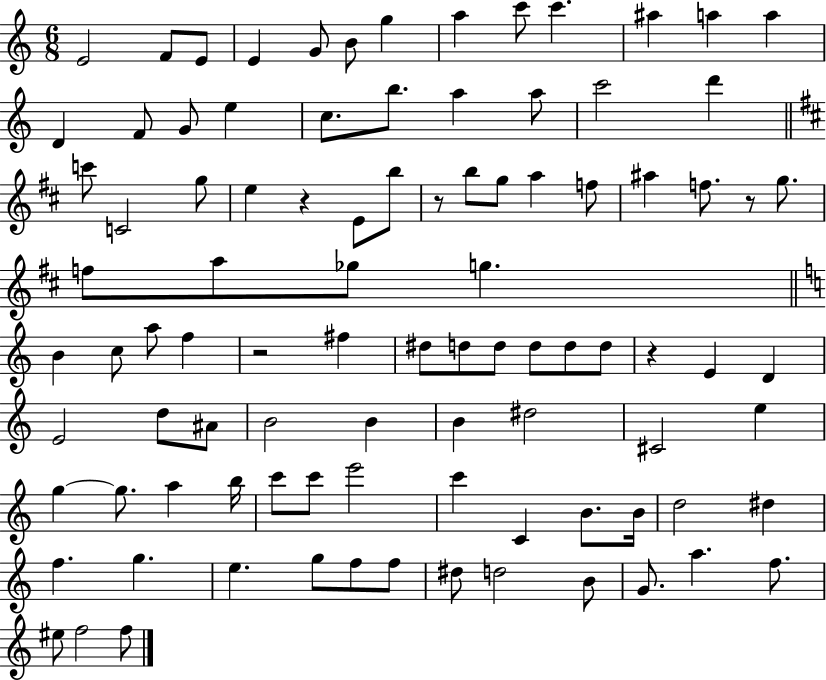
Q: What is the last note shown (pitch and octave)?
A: F5